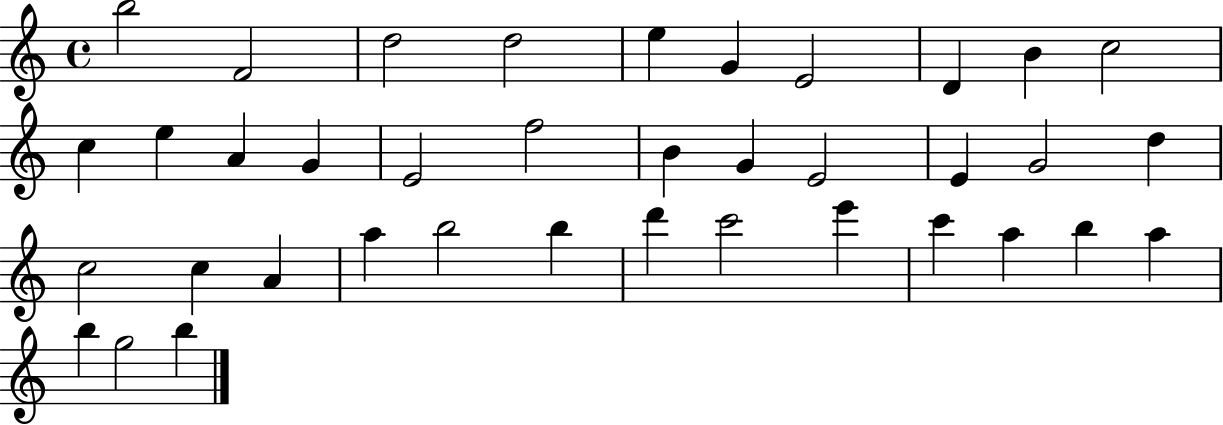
X:1
T:
M:C
L:1/8
K:C
b4 F4 | d4 d4 | e2 G2 E4 | D2 B2 c4 |
c2 e2 A2 G2 | E4 f4 | B2 G2 E4 | E2 G4 d2 |
c4 c2 A2 | a2 b4 b2 | d'2 c'4 e'2 | c'2 a2 b2 a2 |
b2 g4 b2 |]